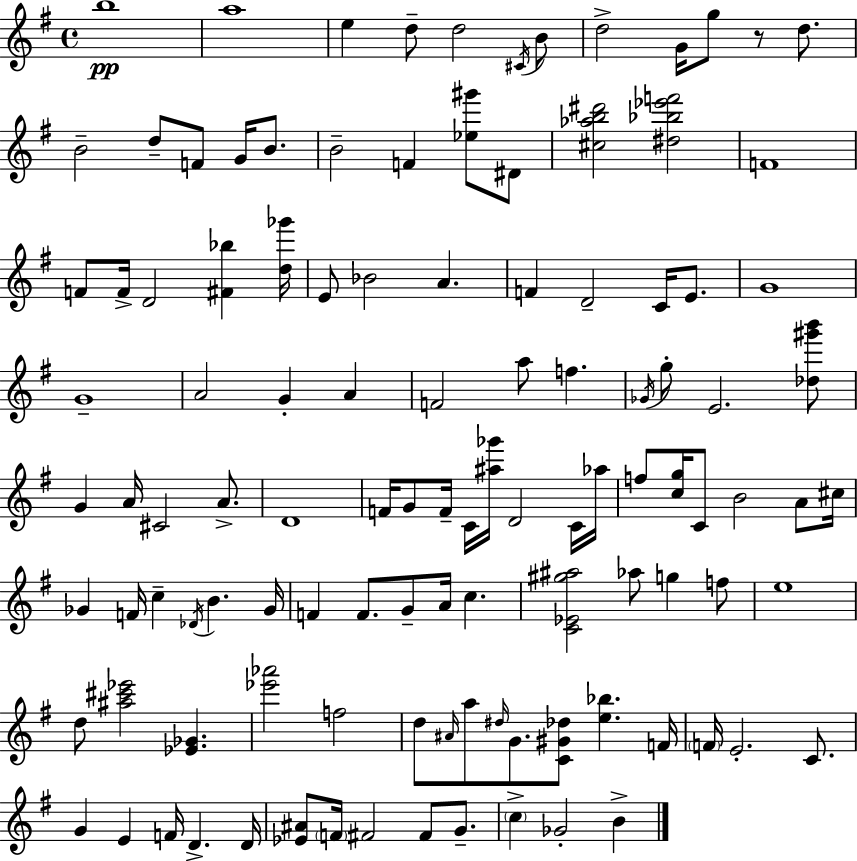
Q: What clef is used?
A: treble